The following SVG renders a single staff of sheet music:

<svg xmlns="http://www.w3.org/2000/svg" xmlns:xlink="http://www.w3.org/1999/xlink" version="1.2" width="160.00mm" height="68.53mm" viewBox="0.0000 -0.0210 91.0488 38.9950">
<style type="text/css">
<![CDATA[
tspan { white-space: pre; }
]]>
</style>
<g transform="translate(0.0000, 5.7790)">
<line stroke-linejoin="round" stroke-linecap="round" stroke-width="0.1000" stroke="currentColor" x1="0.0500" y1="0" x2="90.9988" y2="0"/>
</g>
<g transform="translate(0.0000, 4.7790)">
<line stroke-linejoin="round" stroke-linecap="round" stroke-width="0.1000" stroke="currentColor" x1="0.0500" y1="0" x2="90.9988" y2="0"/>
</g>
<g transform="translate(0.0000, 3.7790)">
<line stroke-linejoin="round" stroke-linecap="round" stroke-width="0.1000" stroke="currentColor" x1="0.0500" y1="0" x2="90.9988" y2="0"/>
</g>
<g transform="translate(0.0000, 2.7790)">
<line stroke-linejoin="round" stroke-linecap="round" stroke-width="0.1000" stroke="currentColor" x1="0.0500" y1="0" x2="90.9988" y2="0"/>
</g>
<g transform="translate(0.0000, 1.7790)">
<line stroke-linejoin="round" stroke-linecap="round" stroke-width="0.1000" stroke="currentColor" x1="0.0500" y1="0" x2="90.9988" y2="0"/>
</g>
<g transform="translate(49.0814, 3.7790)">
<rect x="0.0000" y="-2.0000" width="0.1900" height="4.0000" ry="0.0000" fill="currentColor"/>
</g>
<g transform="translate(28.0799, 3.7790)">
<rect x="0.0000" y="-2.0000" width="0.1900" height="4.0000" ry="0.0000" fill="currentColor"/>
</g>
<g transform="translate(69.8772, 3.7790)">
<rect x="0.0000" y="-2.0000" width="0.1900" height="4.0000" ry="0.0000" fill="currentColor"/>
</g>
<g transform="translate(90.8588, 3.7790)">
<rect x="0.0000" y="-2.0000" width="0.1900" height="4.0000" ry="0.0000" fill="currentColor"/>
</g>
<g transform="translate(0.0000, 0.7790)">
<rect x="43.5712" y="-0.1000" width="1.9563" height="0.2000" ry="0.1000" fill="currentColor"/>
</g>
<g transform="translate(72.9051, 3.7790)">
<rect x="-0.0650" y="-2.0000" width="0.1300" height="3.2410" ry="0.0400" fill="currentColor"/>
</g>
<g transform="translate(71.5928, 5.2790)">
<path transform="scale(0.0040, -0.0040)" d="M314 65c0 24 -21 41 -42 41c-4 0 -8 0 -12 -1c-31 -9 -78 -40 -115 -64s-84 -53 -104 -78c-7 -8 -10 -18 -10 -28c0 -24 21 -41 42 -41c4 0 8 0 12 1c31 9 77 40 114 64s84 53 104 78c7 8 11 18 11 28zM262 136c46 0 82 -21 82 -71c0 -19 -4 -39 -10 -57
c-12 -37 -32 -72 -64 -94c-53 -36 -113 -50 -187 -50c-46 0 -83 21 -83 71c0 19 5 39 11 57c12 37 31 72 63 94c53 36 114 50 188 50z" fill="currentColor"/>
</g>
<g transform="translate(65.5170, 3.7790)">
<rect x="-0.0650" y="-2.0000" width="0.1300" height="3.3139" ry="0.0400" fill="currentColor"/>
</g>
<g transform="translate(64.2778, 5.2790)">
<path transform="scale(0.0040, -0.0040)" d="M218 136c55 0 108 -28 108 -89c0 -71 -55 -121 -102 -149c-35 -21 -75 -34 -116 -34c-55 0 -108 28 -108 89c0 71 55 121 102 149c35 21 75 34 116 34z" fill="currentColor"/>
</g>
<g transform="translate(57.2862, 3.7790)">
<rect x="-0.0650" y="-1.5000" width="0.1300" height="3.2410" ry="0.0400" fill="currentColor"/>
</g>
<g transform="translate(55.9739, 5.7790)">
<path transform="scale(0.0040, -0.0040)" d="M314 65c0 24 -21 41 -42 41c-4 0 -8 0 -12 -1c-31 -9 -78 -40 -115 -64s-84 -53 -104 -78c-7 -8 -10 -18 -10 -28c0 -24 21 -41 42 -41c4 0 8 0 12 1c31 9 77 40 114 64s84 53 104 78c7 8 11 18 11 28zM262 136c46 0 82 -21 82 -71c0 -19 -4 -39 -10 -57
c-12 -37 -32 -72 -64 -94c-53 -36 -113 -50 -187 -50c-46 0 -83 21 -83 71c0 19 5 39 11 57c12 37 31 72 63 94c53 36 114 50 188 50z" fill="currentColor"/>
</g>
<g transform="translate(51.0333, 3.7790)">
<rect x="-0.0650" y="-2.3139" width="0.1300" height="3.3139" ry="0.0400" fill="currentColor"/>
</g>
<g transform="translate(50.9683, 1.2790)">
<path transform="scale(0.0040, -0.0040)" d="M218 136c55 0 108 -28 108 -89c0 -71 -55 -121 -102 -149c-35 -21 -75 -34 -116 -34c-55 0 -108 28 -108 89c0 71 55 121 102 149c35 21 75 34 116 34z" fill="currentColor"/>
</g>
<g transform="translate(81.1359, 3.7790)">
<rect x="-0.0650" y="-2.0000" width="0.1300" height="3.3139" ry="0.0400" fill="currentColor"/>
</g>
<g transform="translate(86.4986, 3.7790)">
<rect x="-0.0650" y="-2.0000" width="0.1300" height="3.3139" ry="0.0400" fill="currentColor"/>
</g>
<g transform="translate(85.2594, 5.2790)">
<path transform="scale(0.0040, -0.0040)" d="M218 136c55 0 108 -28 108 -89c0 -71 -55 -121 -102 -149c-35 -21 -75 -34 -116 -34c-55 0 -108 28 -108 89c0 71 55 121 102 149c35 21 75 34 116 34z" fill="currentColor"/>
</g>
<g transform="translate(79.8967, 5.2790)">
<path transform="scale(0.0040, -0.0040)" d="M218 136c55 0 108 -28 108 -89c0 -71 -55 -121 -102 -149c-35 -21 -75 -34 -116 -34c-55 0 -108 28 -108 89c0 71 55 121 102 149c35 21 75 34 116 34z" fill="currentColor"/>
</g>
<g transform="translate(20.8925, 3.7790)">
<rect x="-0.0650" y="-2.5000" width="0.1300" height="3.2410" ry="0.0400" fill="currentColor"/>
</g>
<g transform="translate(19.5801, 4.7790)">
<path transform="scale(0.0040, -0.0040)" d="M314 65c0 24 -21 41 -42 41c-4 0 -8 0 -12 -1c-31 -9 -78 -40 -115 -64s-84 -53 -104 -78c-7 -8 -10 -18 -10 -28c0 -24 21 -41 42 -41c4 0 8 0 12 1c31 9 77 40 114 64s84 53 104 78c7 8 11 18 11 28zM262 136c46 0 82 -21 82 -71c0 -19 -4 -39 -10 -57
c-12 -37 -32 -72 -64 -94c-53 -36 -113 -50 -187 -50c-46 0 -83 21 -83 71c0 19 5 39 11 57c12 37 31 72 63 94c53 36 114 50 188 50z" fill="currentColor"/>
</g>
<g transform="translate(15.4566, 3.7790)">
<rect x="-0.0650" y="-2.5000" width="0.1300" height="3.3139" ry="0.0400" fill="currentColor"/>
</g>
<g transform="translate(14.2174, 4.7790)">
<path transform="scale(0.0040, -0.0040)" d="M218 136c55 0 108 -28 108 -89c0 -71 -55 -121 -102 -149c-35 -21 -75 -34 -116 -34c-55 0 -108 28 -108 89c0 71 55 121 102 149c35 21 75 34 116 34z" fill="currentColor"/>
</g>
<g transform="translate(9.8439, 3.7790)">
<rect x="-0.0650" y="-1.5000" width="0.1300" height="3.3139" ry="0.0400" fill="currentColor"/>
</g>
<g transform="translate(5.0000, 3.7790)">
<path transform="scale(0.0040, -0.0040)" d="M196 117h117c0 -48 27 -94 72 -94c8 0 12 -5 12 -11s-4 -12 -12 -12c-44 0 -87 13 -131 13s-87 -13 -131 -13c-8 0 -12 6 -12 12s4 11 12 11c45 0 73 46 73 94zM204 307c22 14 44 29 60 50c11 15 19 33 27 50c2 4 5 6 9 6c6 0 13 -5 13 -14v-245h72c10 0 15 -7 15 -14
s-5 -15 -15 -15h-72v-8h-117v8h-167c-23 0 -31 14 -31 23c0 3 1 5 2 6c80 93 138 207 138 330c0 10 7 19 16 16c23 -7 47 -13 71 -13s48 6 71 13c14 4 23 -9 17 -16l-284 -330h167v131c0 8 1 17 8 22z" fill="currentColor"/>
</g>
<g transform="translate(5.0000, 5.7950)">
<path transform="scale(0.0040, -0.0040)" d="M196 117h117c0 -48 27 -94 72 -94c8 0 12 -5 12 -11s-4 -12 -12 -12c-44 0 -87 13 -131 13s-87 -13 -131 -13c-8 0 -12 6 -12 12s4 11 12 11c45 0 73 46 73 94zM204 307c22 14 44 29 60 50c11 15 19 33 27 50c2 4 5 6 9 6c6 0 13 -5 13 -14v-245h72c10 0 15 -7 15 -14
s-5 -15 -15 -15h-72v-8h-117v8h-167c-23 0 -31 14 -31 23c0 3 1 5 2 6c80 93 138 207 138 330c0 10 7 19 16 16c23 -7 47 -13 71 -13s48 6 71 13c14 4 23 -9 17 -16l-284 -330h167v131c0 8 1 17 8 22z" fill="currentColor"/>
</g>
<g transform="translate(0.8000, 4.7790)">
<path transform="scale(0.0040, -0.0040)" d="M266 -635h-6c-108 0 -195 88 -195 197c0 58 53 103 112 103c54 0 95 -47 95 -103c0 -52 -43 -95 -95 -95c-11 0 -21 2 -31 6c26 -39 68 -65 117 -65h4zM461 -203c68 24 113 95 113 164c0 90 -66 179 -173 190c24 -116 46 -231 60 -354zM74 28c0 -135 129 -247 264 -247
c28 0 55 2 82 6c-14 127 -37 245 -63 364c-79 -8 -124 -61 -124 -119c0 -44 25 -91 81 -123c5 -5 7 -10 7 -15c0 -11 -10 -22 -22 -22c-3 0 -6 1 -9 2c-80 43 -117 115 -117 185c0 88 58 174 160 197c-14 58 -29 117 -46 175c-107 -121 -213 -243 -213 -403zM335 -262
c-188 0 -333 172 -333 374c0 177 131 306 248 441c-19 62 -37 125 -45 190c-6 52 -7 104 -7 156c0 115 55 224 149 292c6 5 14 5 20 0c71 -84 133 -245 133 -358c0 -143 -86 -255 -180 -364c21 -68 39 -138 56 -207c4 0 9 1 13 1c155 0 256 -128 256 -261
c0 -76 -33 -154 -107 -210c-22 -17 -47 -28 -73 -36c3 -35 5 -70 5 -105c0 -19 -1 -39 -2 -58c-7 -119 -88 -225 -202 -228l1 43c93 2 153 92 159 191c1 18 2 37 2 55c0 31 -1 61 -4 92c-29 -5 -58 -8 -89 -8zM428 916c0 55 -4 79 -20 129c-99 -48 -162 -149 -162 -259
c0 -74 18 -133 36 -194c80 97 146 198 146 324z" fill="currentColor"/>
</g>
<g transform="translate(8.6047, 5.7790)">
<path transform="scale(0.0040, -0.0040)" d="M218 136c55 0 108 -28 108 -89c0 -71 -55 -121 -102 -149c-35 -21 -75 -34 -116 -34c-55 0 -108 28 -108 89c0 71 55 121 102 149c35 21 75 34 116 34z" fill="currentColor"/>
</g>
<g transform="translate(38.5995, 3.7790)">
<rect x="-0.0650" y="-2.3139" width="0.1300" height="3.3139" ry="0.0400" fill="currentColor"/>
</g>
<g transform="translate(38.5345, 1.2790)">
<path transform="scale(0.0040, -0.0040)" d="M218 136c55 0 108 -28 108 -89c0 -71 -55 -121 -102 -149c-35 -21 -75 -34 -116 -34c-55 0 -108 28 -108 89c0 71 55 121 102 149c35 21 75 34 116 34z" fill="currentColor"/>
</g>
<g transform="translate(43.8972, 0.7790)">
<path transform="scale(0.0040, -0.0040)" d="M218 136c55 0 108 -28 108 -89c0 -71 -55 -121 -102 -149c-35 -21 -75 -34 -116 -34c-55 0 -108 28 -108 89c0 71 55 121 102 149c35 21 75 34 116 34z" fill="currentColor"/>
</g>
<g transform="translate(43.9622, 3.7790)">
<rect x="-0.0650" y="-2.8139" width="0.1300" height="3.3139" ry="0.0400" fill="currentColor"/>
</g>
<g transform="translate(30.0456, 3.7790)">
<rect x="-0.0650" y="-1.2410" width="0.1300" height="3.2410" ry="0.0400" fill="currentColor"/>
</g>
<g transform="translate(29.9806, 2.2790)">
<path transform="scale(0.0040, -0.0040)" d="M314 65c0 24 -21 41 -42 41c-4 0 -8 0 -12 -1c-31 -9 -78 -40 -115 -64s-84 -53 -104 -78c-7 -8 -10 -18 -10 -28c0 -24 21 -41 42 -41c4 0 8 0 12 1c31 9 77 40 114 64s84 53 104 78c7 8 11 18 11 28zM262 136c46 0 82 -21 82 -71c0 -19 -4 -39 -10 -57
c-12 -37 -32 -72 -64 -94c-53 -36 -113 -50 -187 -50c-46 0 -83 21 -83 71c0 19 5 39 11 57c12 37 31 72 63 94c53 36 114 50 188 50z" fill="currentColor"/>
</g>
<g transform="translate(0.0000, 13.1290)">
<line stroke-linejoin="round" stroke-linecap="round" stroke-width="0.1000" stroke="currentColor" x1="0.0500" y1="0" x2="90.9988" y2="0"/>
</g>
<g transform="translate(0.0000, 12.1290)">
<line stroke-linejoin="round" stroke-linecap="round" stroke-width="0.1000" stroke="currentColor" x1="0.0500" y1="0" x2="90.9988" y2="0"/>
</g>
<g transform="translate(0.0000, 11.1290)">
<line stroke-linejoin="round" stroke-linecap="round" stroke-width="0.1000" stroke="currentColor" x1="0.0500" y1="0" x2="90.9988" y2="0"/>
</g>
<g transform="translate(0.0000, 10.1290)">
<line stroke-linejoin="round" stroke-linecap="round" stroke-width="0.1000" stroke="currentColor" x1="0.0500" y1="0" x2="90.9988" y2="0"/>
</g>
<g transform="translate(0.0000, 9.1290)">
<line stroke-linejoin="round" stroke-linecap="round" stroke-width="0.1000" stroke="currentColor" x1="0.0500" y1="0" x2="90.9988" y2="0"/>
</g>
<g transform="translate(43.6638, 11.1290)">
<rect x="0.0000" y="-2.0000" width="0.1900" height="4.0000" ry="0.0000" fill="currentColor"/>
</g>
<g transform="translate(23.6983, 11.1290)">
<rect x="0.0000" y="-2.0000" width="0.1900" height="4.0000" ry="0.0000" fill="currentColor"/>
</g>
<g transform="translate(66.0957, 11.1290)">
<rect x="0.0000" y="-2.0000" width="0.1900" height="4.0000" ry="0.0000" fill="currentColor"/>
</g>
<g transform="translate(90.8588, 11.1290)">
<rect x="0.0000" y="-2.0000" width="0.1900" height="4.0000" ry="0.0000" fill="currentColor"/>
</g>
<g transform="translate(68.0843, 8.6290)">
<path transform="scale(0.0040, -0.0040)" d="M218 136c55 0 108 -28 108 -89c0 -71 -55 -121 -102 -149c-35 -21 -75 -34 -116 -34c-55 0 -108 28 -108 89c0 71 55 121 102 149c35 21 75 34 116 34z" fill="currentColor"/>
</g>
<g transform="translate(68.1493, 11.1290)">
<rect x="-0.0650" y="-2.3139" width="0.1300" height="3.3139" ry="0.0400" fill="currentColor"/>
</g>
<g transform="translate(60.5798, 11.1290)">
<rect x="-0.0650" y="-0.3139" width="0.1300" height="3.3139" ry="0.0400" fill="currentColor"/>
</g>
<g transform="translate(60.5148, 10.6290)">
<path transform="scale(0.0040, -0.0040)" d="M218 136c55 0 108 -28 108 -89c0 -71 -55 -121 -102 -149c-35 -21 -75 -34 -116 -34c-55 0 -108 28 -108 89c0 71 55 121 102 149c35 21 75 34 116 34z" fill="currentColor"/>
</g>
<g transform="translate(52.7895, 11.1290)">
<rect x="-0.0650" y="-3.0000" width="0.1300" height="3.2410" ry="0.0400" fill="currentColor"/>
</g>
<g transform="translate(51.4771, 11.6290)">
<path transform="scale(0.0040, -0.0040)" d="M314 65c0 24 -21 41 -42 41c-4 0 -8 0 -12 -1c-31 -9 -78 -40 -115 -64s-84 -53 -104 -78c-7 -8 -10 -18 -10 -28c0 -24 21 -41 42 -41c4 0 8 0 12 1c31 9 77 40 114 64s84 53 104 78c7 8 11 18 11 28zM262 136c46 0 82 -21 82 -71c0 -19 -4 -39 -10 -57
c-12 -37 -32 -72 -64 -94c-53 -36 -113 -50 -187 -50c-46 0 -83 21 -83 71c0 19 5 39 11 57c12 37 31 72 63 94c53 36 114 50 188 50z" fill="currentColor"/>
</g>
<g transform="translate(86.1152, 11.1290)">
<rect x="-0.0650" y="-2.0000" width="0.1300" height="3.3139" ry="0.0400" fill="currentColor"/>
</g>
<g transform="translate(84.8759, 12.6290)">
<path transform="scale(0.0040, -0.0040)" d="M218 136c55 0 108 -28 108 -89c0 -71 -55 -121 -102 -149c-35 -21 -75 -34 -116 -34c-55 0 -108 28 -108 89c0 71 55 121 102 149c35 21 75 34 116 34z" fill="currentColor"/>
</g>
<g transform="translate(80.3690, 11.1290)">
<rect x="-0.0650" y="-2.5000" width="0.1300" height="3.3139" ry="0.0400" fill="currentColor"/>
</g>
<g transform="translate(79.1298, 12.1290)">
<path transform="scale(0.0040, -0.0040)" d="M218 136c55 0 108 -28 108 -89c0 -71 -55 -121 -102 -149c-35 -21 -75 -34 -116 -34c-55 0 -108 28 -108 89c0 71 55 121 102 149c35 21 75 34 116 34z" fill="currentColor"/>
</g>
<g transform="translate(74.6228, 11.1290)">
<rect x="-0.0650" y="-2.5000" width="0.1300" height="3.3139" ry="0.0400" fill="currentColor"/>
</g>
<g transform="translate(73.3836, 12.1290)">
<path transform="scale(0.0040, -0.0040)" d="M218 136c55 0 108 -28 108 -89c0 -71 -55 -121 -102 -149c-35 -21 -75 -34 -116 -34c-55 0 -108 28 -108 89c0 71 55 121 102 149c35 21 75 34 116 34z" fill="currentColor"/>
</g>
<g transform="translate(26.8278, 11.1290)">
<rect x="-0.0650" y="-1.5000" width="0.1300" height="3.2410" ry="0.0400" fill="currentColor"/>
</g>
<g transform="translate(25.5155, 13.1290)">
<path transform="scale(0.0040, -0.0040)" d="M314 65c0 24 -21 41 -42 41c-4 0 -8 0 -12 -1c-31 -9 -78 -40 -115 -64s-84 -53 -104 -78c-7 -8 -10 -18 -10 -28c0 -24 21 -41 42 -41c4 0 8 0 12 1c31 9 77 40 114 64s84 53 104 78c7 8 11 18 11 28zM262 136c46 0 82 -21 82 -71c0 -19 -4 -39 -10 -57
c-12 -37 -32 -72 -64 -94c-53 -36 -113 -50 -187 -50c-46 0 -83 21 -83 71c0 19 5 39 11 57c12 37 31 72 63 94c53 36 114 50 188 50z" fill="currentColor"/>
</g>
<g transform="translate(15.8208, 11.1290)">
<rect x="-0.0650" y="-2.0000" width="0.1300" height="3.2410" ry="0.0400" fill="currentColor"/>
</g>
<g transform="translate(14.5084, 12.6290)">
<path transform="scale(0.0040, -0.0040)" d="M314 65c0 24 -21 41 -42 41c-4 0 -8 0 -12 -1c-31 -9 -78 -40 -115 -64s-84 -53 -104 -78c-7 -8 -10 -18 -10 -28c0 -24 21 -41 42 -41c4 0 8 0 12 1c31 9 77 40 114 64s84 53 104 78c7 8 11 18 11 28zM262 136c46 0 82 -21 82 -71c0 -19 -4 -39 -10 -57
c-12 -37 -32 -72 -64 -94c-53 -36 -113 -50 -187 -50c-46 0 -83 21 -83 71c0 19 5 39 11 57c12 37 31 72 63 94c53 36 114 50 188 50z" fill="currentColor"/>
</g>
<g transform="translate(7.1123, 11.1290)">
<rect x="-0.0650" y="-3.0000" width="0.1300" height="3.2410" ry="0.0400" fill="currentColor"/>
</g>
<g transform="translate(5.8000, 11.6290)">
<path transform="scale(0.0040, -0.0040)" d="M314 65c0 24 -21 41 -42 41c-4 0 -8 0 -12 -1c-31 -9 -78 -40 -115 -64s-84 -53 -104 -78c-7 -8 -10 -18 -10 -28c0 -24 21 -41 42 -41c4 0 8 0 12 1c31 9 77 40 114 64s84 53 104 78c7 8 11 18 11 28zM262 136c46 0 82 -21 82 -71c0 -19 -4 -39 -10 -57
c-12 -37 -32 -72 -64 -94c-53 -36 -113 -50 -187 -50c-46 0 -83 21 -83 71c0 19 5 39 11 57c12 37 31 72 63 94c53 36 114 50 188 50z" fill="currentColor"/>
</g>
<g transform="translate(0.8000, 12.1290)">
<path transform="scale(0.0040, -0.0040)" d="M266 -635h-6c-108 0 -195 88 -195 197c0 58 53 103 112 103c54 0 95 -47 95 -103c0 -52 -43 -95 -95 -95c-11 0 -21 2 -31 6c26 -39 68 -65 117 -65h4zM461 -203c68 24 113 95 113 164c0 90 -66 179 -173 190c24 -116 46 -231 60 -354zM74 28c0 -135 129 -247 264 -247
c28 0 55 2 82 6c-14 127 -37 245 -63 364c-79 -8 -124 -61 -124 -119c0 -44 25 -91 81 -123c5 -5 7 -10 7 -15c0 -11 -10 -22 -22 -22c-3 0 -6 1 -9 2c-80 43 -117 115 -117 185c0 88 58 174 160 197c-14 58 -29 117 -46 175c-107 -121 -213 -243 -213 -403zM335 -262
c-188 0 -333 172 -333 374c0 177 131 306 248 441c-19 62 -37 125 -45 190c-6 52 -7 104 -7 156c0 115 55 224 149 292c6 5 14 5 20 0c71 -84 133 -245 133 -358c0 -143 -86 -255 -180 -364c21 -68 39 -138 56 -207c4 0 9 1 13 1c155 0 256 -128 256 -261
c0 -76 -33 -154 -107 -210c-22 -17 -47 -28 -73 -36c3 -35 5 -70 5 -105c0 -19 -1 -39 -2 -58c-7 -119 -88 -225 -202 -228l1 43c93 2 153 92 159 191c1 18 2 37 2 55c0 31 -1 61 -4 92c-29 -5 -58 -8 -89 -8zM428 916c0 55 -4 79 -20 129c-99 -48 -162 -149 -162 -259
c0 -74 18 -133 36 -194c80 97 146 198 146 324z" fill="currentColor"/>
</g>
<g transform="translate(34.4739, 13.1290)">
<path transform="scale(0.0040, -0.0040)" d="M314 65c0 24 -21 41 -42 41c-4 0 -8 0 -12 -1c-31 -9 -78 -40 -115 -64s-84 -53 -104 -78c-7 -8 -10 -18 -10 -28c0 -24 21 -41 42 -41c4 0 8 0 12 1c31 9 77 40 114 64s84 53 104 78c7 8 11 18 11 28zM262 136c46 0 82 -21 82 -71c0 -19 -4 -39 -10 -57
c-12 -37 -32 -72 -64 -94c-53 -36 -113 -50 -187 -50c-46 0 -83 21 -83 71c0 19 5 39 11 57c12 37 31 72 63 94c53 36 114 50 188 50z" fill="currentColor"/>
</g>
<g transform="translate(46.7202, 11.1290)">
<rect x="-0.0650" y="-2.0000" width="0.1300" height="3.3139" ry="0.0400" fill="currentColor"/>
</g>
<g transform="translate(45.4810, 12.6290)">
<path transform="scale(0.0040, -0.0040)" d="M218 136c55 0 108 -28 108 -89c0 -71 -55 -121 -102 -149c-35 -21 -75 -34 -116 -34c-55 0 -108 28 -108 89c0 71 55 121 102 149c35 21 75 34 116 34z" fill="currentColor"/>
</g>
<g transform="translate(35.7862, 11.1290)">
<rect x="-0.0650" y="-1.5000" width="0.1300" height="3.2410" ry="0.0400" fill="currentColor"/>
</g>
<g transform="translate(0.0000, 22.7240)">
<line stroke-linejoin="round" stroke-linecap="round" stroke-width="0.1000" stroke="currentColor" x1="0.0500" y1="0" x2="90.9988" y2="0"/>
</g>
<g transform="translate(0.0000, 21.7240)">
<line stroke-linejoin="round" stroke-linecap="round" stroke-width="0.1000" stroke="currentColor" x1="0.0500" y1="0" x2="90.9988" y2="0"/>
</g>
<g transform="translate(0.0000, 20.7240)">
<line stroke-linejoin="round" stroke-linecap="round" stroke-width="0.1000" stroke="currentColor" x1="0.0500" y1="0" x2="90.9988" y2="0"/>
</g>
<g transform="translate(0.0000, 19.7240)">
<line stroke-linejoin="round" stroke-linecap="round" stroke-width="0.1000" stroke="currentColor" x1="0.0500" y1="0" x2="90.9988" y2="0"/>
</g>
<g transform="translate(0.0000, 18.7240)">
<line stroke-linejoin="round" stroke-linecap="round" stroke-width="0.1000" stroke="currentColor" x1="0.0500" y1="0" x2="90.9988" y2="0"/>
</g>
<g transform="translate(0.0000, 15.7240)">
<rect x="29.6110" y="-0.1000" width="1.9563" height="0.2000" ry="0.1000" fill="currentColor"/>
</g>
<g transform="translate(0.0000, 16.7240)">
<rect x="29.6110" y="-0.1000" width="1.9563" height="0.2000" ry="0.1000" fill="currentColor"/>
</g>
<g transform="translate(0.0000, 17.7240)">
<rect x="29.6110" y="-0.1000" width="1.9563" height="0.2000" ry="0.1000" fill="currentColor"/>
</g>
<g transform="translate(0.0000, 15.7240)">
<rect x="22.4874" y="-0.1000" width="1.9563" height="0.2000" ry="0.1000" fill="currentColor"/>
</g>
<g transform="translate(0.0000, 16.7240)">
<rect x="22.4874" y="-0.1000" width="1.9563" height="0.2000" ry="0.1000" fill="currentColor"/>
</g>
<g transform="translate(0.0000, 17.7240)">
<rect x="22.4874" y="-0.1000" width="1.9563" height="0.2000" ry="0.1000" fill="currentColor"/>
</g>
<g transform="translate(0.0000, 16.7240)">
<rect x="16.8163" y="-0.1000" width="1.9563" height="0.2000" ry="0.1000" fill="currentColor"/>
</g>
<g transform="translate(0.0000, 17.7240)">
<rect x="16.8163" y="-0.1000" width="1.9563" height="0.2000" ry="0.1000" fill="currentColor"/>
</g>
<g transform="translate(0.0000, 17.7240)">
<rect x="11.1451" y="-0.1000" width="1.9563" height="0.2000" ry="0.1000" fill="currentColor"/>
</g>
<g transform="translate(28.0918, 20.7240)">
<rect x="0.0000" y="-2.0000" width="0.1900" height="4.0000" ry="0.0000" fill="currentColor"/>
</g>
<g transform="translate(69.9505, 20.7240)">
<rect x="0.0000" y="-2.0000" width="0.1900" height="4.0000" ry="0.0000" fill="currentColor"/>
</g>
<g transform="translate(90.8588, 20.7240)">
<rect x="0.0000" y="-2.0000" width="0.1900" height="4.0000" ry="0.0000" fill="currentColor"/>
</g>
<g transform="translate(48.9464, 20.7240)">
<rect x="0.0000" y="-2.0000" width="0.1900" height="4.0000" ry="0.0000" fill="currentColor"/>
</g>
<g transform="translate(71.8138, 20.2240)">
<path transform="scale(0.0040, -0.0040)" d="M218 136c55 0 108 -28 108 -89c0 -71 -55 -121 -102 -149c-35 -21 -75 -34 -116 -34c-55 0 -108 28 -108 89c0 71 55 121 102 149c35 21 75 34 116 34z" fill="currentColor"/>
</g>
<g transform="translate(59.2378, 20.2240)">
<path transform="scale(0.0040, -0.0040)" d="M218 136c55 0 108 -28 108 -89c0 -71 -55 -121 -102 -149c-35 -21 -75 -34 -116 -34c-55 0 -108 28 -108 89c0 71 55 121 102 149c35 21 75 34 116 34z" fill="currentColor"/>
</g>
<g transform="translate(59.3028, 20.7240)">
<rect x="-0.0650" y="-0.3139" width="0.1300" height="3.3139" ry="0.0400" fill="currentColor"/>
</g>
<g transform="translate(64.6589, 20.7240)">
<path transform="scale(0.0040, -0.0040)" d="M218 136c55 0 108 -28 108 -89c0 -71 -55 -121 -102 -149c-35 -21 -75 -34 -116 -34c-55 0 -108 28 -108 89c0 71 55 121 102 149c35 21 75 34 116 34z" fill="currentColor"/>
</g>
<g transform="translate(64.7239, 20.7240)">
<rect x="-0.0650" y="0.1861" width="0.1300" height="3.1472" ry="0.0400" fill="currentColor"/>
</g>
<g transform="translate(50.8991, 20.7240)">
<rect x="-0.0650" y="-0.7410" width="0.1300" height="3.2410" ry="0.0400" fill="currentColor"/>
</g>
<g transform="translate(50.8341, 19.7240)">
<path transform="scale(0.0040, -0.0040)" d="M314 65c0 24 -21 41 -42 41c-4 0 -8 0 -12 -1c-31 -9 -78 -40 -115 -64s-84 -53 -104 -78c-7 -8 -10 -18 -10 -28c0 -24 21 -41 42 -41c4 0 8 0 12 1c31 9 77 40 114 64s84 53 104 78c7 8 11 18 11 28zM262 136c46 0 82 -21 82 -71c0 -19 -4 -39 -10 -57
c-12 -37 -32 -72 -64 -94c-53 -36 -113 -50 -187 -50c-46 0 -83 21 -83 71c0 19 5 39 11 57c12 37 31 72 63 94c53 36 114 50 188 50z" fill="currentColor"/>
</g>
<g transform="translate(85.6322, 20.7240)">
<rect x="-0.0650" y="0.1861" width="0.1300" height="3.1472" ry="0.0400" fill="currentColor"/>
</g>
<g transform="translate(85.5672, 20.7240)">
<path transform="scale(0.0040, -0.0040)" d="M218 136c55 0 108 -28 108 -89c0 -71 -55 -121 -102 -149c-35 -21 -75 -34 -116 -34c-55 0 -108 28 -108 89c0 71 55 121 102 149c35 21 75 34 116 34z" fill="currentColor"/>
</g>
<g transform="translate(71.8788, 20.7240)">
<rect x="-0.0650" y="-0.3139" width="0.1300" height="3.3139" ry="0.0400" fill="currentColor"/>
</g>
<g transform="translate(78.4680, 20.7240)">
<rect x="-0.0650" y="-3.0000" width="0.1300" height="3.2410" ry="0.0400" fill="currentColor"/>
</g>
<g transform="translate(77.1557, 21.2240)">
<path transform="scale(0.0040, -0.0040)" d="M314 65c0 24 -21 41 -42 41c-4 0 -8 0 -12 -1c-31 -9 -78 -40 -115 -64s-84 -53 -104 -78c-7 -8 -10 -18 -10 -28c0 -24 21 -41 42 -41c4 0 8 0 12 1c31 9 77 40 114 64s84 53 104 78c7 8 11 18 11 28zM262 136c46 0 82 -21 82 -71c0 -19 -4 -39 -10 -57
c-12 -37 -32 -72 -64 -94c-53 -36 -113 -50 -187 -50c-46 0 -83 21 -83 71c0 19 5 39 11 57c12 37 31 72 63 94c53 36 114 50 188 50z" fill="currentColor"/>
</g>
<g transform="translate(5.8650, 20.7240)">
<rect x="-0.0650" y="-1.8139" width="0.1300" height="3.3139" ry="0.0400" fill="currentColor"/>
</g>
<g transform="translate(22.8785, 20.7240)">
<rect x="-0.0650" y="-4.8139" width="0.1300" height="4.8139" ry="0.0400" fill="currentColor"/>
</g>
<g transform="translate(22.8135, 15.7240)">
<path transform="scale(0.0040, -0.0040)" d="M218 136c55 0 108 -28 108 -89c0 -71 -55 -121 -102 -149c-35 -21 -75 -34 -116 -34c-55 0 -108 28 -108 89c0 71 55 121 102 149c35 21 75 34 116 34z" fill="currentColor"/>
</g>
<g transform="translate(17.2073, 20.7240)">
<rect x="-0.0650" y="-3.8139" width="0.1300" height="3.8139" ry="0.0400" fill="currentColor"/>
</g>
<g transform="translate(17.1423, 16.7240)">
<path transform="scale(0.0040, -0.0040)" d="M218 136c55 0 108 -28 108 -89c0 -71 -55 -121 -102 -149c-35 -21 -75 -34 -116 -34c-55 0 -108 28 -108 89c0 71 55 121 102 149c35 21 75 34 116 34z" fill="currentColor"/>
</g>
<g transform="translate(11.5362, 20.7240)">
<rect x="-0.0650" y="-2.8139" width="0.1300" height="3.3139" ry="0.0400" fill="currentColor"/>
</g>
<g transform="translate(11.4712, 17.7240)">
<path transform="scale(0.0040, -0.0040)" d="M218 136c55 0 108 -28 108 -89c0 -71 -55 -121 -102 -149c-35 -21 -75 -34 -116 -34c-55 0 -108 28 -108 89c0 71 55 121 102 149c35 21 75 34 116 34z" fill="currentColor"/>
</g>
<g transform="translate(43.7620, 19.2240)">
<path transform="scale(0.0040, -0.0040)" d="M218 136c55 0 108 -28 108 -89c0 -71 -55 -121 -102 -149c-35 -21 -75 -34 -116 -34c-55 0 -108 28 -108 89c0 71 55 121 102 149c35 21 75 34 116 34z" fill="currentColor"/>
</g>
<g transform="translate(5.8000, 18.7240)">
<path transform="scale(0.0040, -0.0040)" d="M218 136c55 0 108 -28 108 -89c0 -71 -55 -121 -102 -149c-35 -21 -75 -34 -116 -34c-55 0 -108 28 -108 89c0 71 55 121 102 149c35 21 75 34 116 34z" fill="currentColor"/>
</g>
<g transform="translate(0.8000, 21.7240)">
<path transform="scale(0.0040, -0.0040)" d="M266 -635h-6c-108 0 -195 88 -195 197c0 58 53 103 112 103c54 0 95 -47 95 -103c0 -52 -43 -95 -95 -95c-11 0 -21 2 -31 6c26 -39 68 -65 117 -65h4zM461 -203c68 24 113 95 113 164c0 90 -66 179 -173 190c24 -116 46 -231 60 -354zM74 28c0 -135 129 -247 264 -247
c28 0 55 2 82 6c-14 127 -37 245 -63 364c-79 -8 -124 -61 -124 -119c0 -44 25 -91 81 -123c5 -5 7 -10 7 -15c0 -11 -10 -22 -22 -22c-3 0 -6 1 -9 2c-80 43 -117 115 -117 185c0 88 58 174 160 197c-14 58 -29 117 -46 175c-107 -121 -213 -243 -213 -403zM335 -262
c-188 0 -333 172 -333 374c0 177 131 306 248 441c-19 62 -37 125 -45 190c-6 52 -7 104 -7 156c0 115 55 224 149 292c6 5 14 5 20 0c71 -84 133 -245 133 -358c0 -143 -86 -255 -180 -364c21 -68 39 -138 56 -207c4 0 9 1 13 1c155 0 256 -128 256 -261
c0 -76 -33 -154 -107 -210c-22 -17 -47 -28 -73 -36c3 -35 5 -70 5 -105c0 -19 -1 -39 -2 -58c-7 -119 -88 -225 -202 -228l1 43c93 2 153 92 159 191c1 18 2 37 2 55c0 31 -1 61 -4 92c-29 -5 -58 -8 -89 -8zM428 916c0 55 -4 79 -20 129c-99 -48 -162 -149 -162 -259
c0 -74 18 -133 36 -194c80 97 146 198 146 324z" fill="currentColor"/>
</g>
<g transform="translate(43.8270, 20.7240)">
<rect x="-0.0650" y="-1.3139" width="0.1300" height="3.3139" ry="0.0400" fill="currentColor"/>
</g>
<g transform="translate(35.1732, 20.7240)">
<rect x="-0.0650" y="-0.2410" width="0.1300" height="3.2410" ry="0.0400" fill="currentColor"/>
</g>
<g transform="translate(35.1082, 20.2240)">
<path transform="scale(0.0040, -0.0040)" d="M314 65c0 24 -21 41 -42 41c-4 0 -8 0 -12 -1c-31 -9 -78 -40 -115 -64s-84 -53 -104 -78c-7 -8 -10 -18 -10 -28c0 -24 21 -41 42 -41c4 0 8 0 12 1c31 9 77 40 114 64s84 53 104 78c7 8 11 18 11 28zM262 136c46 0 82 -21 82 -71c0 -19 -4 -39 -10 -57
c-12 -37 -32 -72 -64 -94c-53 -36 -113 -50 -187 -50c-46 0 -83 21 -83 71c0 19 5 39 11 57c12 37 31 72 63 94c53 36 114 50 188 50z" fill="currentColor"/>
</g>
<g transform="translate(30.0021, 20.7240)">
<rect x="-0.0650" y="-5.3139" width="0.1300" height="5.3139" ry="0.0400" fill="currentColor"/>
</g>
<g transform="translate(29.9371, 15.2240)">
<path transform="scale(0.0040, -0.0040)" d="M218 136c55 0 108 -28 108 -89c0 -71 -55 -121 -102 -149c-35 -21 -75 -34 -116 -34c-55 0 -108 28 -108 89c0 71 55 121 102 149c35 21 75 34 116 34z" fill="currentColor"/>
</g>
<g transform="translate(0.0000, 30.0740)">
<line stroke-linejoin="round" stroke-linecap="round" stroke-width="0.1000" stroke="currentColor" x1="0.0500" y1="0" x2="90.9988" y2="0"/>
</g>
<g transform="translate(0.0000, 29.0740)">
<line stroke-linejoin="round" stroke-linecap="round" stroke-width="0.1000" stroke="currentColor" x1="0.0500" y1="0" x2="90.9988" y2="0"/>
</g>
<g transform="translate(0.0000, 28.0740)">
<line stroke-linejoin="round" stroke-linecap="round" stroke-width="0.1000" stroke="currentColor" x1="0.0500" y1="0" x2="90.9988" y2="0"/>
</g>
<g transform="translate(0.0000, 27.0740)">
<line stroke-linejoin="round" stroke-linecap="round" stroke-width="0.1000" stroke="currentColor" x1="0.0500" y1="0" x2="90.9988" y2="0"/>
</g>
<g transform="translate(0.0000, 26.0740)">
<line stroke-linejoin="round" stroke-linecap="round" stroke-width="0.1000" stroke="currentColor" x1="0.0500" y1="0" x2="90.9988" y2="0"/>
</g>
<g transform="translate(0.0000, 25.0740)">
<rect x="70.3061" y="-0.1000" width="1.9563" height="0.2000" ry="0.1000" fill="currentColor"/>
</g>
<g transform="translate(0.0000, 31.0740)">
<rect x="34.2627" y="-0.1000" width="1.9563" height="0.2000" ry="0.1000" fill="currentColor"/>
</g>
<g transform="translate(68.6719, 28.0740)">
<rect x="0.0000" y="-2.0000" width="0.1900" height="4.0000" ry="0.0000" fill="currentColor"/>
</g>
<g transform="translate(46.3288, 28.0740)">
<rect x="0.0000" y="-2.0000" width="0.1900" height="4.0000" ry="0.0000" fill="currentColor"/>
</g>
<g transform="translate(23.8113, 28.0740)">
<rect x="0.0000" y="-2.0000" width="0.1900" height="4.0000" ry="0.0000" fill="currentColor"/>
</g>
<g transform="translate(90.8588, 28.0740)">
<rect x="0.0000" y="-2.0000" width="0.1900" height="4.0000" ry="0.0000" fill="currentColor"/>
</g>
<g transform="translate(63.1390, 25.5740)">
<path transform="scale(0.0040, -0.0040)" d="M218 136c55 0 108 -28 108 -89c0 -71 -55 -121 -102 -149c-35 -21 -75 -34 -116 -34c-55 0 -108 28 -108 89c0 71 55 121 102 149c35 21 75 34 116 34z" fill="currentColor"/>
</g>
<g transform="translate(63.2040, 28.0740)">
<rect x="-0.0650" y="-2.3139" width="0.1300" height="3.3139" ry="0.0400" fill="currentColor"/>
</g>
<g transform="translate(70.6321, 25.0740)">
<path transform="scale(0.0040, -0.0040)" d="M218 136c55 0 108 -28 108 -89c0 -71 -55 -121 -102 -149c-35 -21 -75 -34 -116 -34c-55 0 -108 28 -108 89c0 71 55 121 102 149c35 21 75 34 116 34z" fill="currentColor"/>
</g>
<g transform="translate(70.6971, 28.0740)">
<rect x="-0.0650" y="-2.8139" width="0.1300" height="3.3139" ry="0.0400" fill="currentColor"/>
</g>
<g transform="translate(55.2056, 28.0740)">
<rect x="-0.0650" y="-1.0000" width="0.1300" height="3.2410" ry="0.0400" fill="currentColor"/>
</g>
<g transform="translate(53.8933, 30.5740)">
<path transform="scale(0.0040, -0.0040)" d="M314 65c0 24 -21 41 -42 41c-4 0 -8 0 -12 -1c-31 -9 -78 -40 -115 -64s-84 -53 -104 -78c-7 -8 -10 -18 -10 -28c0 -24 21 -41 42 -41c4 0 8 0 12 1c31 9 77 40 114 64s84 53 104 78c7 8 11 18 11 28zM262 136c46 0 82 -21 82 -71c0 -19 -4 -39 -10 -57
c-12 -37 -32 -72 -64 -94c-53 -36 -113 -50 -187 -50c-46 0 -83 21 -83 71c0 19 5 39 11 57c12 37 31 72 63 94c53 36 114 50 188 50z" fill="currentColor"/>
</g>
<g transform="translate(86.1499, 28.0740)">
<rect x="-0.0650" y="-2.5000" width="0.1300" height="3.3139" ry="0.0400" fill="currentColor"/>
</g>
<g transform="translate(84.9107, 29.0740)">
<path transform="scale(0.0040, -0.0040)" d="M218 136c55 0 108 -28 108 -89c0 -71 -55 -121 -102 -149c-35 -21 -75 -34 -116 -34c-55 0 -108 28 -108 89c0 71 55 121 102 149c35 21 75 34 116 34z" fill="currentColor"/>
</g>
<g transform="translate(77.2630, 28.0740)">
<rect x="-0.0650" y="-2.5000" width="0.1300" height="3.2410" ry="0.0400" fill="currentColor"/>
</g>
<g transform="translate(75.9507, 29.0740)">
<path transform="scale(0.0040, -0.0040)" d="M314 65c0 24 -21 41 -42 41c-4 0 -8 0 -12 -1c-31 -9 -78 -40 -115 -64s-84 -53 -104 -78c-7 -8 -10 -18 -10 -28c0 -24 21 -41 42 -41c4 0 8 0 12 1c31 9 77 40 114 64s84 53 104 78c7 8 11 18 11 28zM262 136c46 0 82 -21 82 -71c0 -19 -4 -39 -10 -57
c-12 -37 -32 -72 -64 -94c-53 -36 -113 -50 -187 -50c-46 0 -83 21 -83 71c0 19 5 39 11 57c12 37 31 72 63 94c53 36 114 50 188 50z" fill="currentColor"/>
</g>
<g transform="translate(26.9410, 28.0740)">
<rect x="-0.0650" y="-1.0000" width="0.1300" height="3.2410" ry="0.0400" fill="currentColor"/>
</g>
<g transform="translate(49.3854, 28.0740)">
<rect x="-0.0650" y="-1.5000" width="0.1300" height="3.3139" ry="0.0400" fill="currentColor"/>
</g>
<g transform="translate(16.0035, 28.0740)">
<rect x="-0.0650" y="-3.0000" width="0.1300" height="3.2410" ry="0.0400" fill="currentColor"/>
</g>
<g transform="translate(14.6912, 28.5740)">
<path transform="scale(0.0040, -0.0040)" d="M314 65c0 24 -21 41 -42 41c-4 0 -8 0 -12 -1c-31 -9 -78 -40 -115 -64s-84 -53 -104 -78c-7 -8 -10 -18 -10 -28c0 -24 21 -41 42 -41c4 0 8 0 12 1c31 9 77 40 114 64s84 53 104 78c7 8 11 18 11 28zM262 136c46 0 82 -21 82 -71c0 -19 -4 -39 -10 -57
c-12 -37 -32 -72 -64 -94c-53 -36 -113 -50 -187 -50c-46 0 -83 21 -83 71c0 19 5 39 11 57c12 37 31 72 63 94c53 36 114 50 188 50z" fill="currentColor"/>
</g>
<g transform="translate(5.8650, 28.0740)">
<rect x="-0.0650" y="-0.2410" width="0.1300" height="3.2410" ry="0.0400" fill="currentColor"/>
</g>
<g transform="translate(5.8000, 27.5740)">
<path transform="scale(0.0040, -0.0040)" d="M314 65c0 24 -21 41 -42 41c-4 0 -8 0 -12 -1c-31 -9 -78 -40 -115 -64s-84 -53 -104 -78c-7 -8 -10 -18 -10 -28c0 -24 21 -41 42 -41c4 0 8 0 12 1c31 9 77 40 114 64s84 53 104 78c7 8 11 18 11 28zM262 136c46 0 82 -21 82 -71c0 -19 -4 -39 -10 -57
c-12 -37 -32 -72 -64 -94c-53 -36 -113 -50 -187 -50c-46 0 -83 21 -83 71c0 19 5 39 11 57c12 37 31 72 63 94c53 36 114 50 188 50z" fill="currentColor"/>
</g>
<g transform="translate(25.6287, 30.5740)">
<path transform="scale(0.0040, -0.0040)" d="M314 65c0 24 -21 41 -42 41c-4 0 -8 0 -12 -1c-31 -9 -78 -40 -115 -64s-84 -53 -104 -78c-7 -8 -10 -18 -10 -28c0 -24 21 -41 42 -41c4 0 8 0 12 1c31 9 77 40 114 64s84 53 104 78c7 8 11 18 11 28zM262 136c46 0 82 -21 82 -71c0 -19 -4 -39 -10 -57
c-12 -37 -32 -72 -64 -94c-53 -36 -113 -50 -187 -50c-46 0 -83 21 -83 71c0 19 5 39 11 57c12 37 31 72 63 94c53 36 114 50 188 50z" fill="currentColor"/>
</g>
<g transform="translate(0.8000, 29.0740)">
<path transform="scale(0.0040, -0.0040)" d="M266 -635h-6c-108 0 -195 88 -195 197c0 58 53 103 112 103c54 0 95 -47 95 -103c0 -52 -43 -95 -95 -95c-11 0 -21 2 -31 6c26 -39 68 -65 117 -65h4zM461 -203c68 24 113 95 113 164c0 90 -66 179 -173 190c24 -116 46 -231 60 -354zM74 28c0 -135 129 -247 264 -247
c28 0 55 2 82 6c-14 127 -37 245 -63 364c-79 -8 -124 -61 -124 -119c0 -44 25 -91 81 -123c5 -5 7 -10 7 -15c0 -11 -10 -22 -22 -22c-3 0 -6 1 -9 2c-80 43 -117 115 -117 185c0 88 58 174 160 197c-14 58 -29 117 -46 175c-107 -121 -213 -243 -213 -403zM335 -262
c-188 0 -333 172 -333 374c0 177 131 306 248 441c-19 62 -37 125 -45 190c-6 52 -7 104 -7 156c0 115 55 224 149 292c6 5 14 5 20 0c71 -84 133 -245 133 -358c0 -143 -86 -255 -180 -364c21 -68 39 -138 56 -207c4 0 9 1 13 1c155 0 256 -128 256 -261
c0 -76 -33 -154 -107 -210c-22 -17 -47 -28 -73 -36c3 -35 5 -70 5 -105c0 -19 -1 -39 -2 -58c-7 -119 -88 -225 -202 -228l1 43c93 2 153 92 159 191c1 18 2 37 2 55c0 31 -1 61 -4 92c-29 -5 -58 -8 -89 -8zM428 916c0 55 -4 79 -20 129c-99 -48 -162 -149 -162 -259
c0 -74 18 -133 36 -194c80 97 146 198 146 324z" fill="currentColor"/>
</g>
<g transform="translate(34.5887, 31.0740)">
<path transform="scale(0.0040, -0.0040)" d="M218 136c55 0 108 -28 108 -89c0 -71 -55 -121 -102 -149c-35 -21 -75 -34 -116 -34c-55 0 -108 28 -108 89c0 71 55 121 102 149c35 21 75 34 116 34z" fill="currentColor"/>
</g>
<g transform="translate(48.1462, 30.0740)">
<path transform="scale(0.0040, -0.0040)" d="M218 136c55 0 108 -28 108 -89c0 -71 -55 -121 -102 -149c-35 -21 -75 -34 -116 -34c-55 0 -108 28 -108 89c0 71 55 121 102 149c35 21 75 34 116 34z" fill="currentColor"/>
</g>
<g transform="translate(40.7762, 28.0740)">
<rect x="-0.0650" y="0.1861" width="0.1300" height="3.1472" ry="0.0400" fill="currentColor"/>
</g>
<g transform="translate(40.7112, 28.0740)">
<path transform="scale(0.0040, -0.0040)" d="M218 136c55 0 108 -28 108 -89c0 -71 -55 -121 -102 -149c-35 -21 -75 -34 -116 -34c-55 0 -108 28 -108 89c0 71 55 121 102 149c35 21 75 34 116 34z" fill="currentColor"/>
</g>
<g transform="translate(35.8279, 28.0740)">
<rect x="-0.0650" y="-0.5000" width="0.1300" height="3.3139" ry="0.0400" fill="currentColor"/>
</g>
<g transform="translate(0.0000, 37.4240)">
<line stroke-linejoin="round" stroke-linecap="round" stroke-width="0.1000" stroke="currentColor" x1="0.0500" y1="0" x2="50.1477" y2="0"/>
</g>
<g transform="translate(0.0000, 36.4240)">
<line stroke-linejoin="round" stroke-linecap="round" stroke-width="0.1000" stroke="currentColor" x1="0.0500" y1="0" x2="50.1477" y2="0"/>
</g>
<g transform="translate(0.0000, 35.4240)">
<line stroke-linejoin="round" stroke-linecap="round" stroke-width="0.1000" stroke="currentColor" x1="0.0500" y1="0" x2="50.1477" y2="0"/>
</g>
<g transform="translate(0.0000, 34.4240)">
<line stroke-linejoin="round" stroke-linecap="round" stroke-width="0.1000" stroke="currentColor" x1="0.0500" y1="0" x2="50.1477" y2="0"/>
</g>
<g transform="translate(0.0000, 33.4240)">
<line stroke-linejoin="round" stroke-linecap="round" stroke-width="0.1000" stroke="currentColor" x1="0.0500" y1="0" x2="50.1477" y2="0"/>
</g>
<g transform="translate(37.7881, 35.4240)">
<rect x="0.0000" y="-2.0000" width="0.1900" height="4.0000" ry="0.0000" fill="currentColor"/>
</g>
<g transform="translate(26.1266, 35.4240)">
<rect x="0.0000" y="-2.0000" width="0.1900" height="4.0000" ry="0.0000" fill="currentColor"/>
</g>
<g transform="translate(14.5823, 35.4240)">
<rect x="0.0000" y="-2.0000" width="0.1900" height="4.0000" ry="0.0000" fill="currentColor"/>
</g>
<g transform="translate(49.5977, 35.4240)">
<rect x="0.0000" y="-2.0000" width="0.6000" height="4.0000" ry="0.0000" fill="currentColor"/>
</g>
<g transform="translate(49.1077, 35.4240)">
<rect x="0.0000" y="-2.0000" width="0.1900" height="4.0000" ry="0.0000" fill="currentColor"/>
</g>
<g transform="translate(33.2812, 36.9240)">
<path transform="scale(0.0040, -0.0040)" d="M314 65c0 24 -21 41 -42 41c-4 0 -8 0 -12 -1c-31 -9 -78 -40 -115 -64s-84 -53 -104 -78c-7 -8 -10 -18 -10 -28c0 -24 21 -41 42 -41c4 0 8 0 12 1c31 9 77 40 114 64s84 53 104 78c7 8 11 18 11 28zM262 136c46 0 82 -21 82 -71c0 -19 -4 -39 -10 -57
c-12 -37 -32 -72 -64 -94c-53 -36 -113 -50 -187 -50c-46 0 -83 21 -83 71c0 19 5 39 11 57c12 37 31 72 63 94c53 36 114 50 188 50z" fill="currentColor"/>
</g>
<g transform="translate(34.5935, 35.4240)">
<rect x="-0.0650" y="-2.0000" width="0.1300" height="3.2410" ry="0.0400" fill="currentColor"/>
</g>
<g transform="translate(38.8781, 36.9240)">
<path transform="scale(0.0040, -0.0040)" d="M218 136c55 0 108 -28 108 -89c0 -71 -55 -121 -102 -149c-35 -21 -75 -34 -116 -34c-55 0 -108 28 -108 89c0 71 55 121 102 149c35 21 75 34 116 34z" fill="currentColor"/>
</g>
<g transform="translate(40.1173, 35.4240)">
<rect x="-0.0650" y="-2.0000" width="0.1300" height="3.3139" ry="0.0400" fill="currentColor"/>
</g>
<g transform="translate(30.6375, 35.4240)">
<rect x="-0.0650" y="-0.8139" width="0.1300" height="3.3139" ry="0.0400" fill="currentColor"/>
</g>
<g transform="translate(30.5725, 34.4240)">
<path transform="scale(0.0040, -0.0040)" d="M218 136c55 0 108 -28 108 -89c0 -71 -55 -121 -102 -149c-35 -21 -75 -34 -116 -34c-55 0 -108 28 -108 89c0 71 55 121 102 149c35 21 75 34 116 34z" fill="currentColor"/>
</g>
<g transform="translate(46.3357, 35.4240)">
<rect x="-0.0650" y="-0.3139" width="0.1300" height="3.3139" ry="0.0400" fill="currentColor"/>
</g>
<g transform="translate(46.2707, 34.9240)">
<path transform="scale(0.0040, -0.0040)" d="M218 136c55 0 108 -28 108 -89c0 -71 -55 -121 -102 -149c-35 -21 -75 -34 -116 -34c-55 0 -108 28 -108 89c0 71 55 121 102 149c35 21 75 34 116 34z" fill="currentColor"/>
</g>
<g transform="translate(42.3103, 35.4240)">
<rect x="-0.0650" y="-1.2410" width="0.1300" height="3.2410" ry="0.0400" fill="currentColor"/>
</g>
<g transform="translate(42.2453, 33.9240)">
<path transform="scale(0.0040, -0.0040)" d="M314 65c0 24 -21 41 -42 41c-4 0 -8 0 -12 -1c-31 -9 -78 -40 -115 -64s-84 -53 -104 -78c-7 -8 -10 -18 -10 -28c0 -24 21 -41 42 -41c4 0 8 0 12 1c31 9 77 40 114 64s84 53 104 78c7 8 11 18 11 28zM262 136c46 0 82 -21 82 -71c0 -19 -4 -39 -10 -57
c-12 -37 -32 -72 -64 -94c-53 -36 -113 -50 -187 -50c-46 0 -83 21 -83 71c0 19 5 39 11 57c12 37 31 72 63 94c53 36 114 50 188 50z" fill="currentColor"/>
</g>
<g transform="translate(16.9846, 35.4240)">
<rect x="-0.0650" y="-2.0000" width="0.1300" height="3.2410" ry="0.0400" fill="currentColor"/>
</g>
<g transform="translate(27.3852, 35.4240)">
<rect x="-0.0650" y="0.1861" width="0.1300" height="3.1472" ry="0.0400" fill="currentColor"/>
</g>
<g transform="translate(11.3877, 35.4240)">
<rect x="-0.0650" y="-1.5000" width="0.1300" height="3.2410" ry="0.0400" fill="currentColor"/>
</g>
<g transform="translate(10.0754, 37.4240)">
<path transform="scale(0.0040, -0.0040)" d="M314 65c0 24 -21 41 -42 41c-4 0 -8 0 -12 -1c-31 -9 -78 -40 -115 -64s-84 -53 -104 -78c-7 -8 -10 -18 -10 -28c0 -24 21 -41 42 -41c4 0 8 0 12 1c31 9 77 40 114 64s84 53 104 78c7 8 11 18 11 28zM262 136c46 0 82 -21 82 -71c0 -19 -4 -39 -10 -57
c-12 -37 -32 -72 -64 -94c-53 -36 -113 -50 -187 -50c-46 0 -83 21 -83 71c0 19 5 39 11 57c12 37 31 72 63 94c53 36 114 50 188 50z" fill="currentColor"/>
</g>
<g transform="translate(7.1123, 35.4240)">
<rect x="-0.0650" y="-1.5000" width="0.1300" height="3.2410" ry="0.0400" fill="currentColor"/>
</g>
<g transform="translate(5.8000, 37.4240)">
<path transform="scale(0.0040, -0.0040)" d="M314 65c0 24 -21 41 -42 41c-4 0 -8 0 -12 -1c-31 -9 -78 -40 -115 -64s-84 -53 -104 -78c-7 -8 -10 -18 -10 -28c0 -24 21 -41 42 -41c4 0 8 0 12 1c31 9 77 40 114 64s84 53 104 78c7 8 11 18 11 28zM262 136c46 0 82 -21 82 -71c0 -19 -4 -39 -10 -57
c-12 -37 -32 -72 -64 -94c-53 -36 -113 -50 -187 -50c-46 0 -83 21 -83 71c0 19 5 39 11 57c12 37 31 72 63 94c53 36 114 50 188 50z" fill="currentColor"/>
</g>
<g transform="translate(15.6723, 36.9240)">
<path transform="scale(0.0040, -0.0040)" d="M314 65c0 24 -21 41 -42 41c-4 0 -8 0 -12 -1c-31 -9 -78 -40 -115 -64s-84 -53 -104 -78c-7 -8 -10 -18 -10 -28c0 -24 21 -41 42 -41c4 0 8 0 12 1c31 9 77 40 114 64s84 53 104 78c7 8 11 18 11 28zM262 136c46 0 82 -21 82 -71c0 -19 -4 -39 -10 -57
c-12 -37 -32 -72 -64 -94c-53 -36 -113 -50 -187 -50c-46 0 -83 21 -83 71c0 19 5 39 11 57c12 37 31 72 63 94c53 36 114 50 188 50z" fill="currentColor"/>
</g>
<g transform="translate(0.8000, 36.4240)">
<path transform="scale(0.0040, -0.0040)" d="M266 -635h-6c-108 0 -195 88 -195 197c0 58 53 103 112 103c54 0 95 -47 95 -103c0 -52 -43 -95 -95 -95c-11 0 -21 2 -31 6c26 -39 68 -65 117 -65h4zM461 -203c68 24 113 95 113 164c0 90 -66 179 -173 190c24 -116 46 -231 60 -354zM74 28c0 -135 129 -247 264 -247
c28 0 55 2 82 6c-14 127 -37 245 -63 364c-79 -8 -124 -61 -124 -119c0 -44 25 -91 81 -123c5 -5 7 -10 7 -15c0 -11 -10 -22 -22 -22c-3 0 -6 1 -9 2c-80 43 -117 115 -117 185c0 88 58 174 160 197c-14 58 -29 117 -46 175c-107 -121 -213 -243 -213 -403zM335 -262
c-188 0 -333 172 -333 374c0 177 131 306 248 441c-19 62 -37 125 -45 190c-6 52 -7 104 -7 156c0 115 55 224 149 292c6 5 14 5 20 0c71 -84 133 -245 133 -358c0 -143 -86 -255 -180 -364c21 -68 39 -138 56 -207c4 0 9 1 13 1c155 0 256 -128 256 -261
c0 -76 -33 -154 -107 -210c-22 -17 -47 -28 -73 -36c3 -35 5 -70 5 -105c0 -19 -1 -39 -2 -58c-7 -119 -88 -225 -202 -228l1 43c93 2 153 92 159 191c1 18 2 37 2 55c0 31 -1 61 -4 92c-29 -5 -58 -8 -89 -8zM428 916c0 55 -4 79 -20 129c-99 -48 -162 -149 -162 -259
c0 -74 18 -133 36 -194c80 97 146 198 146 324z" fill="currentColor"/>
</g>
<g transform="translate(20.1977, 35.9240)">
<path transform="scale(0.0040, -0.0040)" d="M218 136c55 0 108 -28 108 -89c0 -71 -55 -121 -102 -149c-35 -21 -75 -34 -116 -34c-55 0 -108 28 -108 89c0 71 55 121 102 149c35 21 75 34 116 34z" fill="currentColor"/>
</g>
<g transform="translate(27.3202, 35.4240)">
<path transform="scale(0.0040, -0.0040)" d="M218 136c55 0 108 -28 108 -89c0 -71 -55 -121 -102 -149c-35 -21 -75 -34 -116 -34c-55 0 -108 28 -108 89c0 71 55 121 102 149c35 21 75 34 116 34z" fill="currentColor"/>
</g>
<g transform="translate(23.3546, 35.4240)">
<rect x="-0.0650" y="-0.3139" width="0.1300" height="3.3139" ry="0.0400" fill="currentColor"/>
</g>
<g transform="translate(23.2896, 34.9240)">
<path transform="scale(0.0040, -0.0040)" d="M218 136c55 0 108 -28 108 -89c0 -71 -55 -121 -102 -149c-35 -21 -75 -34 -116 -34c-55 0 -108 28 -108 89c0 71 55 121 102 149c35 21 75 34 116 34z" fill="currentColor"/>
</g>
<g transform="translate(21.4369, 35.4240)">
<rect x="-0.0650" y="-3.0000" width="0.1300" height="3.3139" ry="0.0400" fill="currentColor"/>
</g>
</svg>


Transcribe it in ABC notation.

X:1
T:
M:4/4
L:1/8
K:C
E2 G2 G4 | e4 g2 a2 | g2 E4 F2 | F4 F2 F2 |
A4 F4 | E4 E4 | F2 A4 c2 | g2 G2 G2 F2 |
f2 a2 c'2 e'2 | f'2 c4 e2 | d4 c2 B2 | c2 A4 B2 |
c4 A4 | D4 C2 B2 | E2 D4 g2 | a2 G4 G2 |
E4 E4 | F4 A2 c2 | B2 d2 F4 | F2 e4 c2 |]